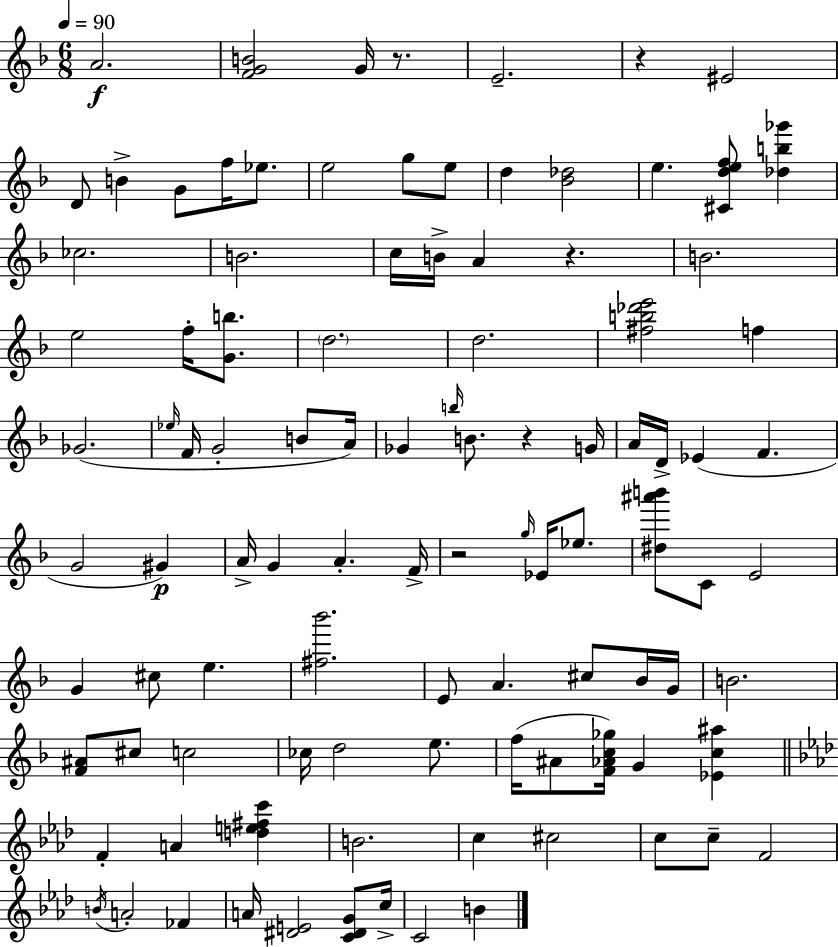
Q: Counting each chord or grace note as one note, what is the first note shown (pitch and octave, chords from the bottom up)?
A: A4